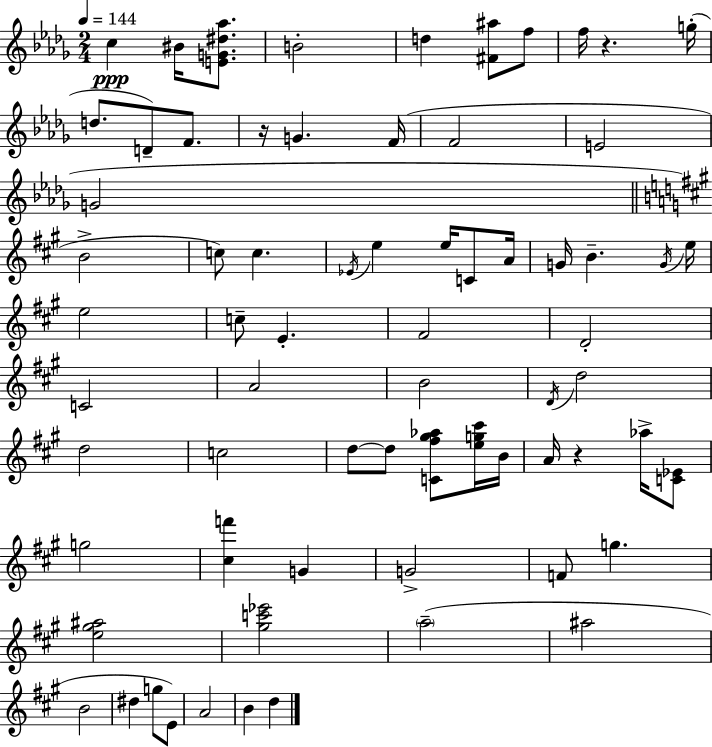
X:1
T:
M:2/4
L:1/8
Q:1/4=144
K:Bbm
!ppp!c2 ^B/2 [=E=G^da]3/2 | .=B4 | =d2 [^F^a] =f | f/2 z3 (.=g/2 |
=d3/2 !tenuto!=D) F3/2 | z/2 =G3 (F/2 | F4 | =E4 |
=G4 ||
K:A
!accent!B4 | =c) =c3 | {/_E/2} =e2 =e/2 =C A/2 | =G/2 !tenuto!B3 {/=G/2} e/2 |
e4 | !tenuto!=c .E3 | F4 | .D4 |
=C4 | A4 | B4 | {/D/2} d4 |
d4 | =c4 | d- d [=Cfg_a] [e=g^c']/2 B/2 | A/2 z2 !accent!_a/2 [=C_E] |
=g4 | [c=f']2 =G2 | !accent!=G4 | =F =g3 |
[eg^a]4 | [g=c'_e']4 | (!tenuto!a4 | ^a4 |
B4 | ^d2 =g E) | A4 | B2 d2 |]